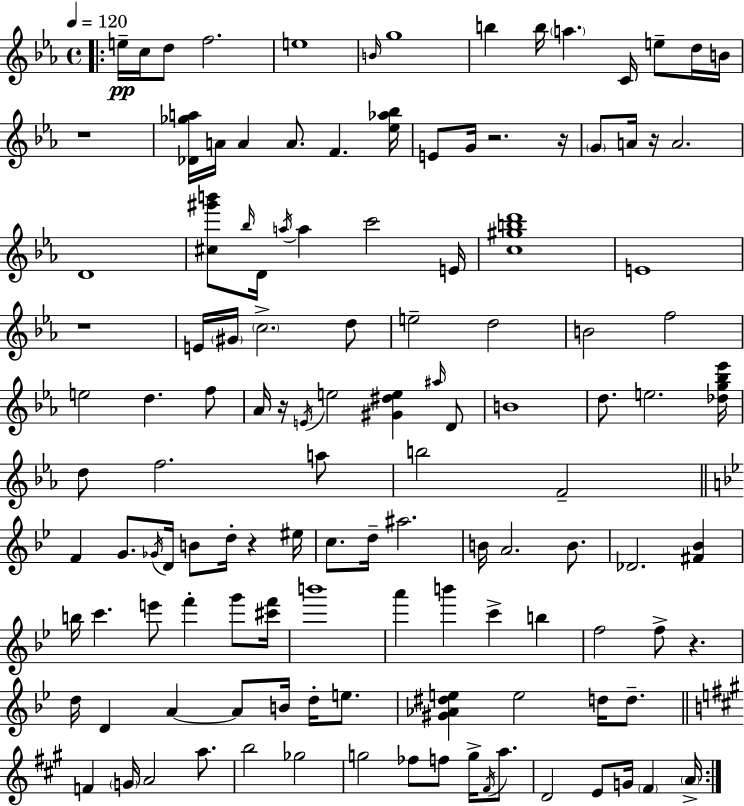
E5/s C5/s D5/e F5/h. E5/w {B4/s} G5/w B5/q B5/s A5/q. C4/s E5/e D5/s B4/s R/w [Db4,Gb5,A5]/s A4/s A4/q A4/e. F4/q. [Eb5,Ab5,Bb5]/s E4/e G4/s R/h. R/s G4/e A4/s R/s A4/h. D4/w [C#5,G#6,B6]/e {Bb5/s} D4/s {A5/s} A5/q C6/h E4/s [C5,G#5,B5,D6]/w E4/w R/w E4/s G#4/s C5/h. D5/e E5/h D5/h B4/h F5/h E5/h D5/q. F5/e Ab4/s R/s {E4/s} E5/h [G#4,D#5,E5]/q {A#5/s} D4/e B4/w D5/e. E5/h. [Db5,G5,Bb5,Eb6]/s D5/e F5/h. A5/e B5/h F4/h F4/q G4/e. {Gb4/s} D4/s B4/e D5/s R/q E#5/s C5/e. D5/s A#5/h. B4/s A4/h. B4/e. Db4/h. [F#4,Bb4]/q B5/s C6/q. E6/e F6/q G6/e [C#6,F6]/s B6/w A6/q B6/q C6/q B5/q F5/h F5/e R/q. D5/s D4/q A4/q A4/e B4/s D5/s E5/e. [G#4,Ab4,D#5,E5]/q E5/h D5/s D5/e. F4/q G4/s A4/h A5/e. B5/h Gb5/h G5/h Fb5/e F5/e G5/s {F#4/s} A5/e. D4/h E4/e G4/s F#4/q A4/s